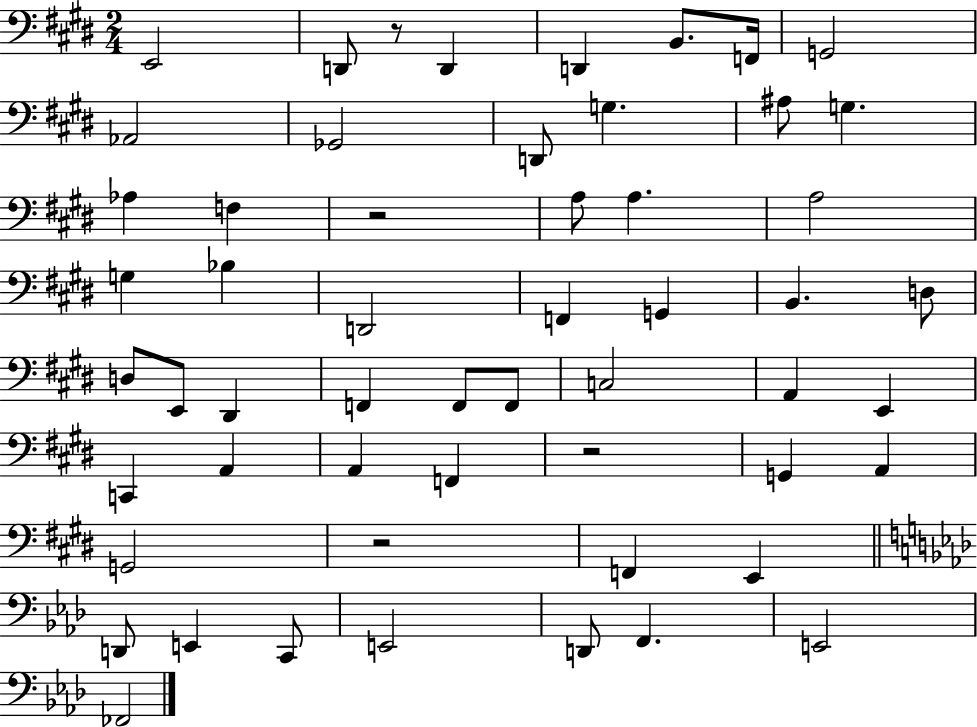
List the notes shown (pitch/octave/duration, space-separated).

E2/h D2/e R/e D2/q D2/q B2/e. F2/s G2/h Ab2/h Gb2/h D2/e G3/q. A#3/e G3/q. Ab3/q F3/q R/h A3/e A3/q. A3/h G3/q Bb3/q D2/h F2/q G2/q B2/q. D3/e D3/e E2/e D#2/q F2/q F2/e F2/e C3/h A2/q E2/q C2/q A2/q A2/q F2/q R/h G2/q A2/q G2/h R/h F2/q E2/q D2/e E2/q C2/e E2/h D2/e F2/q. E2/h Fb2/h